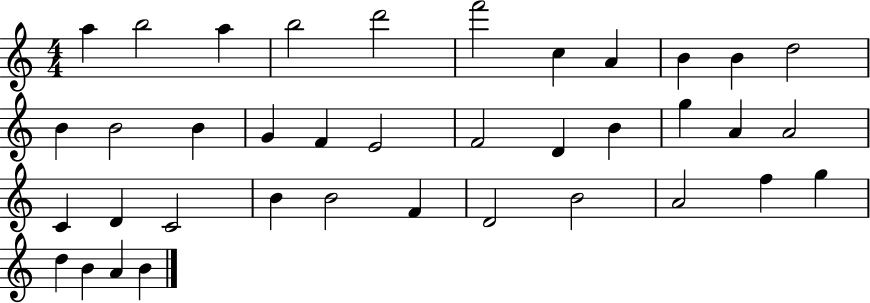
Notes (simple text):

A5/q B5/h A5/q B5/h D6/h F6/h C5/q A4/q B4/q B4/q D5/h B4/q B4/h B4/q G4/q F4/q E4/h F4/h D4/q B4/q G5/q A4/q A4/h C4/q D4/q C4/h B4/q B4/h F4/q D4/h B4/h A4/h F5/q G5/q D5/q B4/q A4/q B4/q